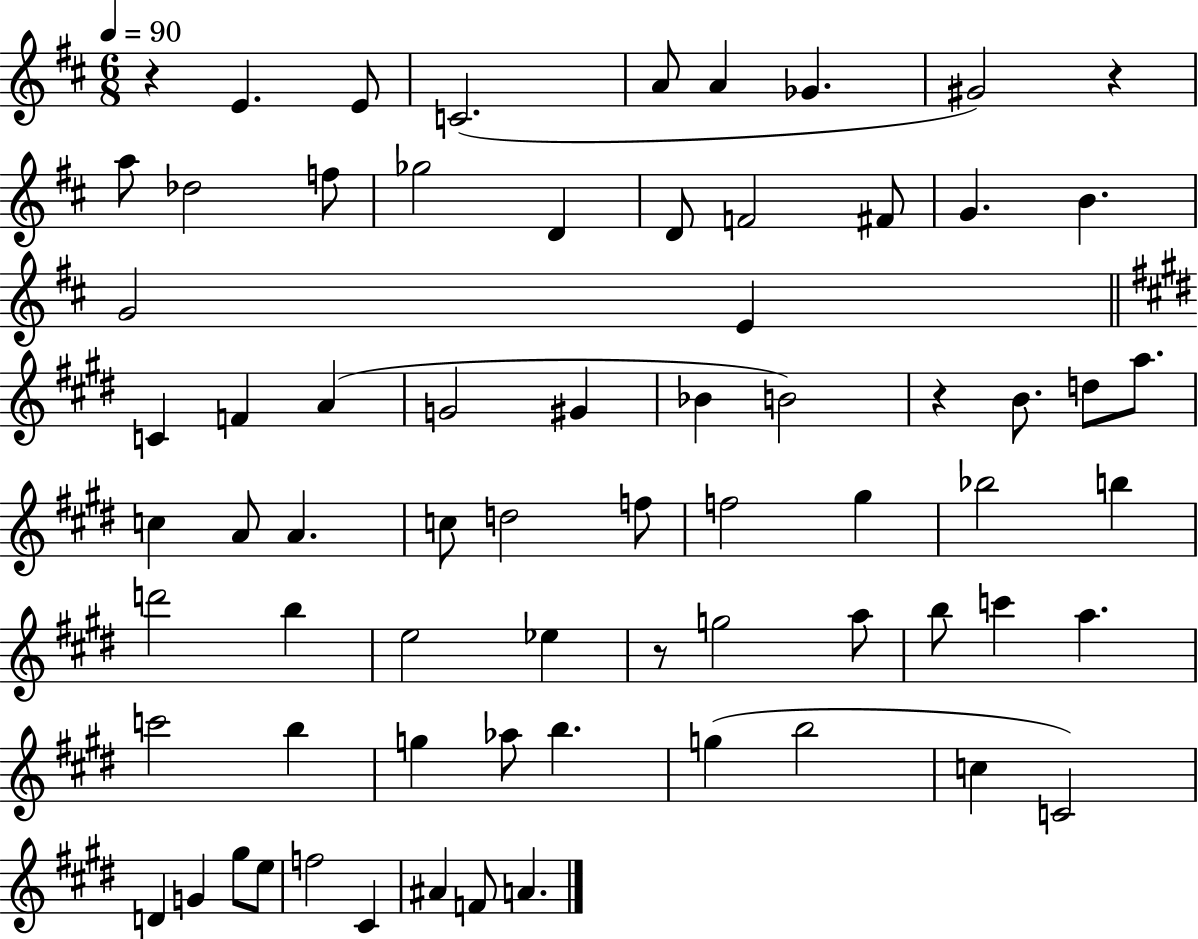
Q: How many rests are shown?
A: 4